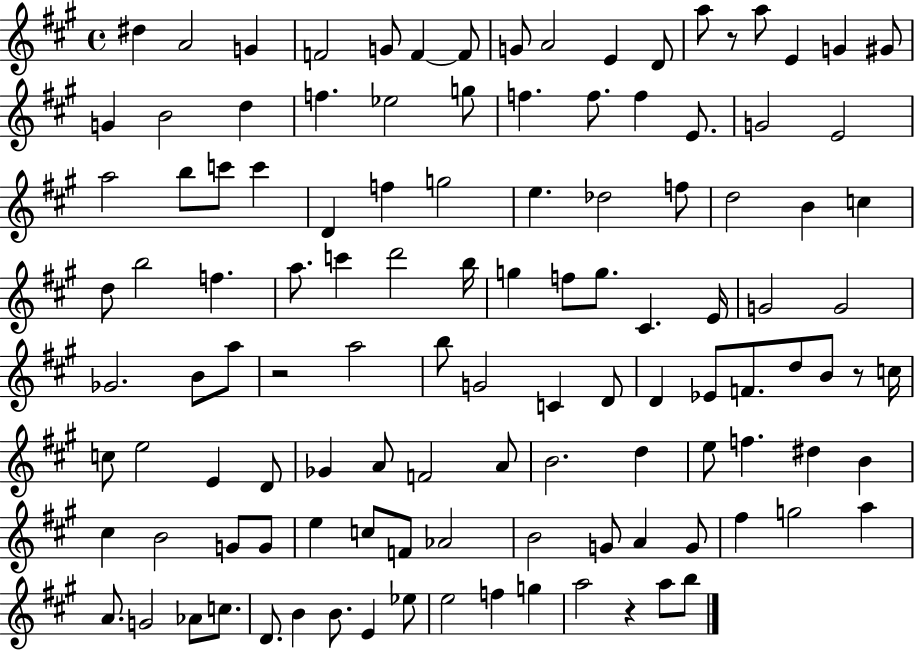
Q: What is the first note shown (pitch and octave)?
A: D#5